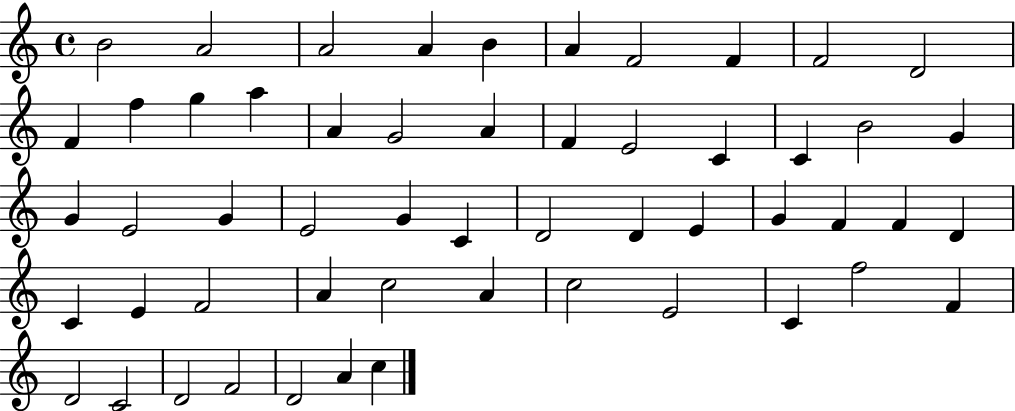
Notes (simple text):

B4/h A4/h A4/h A4/q B4/q A4/q F4/h F4/q F4/h D4/h F4/q F5/q G5/q A5/q A4/q G4/h A4/q F4/q E4/h C4/q C4/q B4/h G4/q G4/q E4/h G4/q E4/h G4/q C4/q D4/h D4/q E4/q G4/q F4/q F4/q D4/q C4/q E4/q F4/h A4/q C5/h A4/q C5/h E4/h C4/q F5/h F4/q D4/h C4/h D4/h F4/h D4/h A4/q C5/q